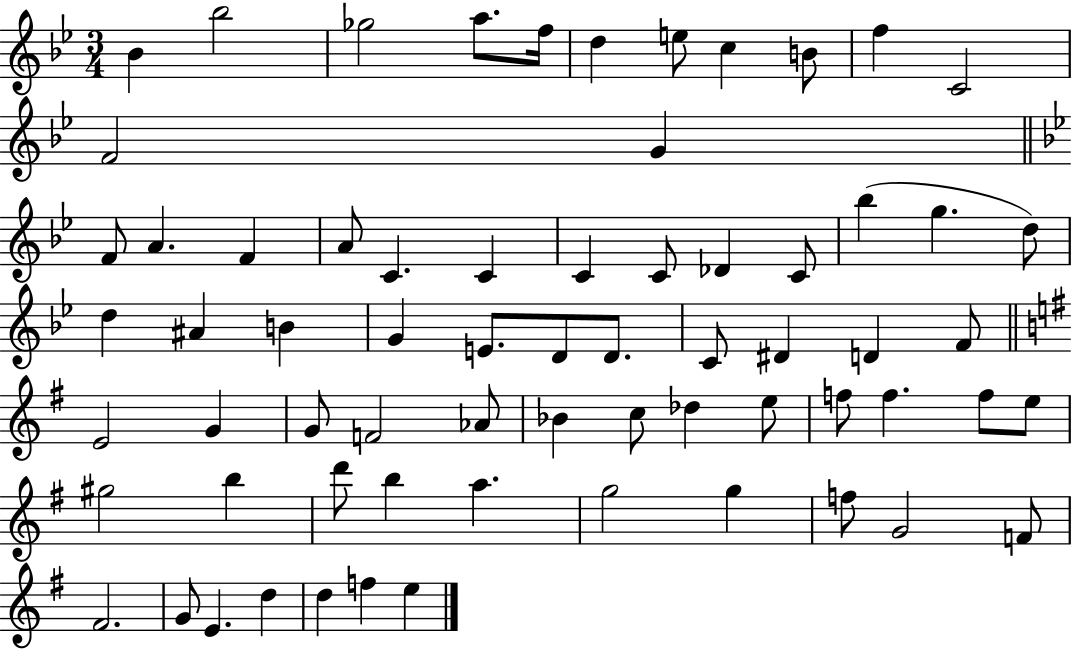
{
  \clef treble
  \numericTimeSignature
  \time 3/4
  \key bes \major
  bes'4 bes''2 | ges''2 a''8. f''16 | d''4 e''8 c''4 b'8 | f''4 c'2 | \break f'2 g'4 | \bar "||" \break \key bes \major f'8 a'4. f'4 | a'8 c'4. c'4 | c'4 c'8 des'4 c'8 | bes''4( g''4. d''8) | \break d''4 ais'4 b'4 | g'4 e'8. d'8 d'8. | c'8 dis'4 d'4 f'8 | \bar "||" \break \key e \minor e'2 g'4 | g'8 f'2 aes'8 | bes'4 c''8 des''4 e''8 | f''8 f''4. f''8 e''8 | \break gis''2 b''4 | d'''8 b''4 a''4. | g''2 g''4 | f''8 g'2 f'8 | \break fis'2. | g'8 e'4. d''4 | d''4 f''4 e''4 | \bar "|."
}